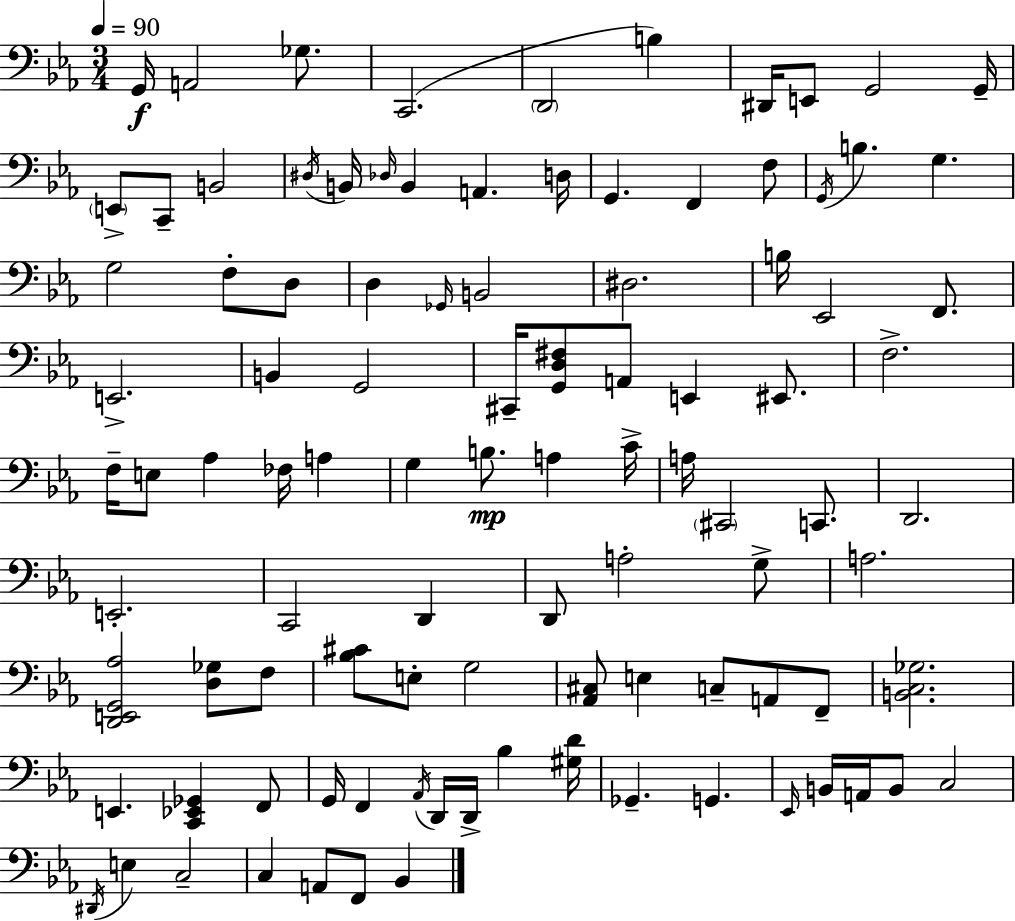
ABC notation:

X:1
T:
M:3/4
L:1/8
Q:1/4=90
K:Eb clef=bass
!f!G,,/2 =A,,4 _G,3/2 | (C,,6 | D,,4 =B,2) | ^D,,/2 =E,, G,,4 !tenuto!G,,/2 |
!accent!=E,, !tenuto!C,, =B,,4 | {/^D,/2} =B,,/2 {_D,/2} =B,,2 =A,,3 =D,/2 | G,,3 F,,2 F, | {/G,,/2} =B,3 G,3 |
G,4 .F, D, | D,2 {_G,,/2} =B,,4 | ^D,6 | =B,/2 E,,4 F,,3/2 |
!accent!=E,,6 | =B,,2 G,,4 | !tenuto!^C,,/2 [G,,D,^F,] =A,, =E,,2 ^E,,3/2 | !accent!F,6 |
!tenuto!F,/2 =E, A,2 _F,/2 =A,2 | G,2 !mp!=B,3/2 =A,2 !accent!C/2 | =A,/2 ^C,,4 =C,,3/2 | D,,6 |
.=E,,6 | C,,4 D,,2 | D,, .=A,4 !accent!G, | =A,6 |
[D,,=E,,G,,A,]4 [D,_G,] F, | [B,^C] .=E, G,4 | [A,,^C,] =E,2 !tenuto!=C, =A,, !tenuto!F,, | [=B,,C,_G,]6 |
=E,,3 [C,,_E,,_G,,]2 F,, | G,,/2 F,,2 {/A,,/2} D,,/2 !accent!D,,/2 B,2 [^G,D]/2 | !tenuto!_G,,3 =G,,3 | {E,,/2} =B,,/2 =A,,/2 =B,, C,4 |
{/^D,,/2} =E,2 !tenuto!C,4 | C,2 =A,, F,, B,,2 |]